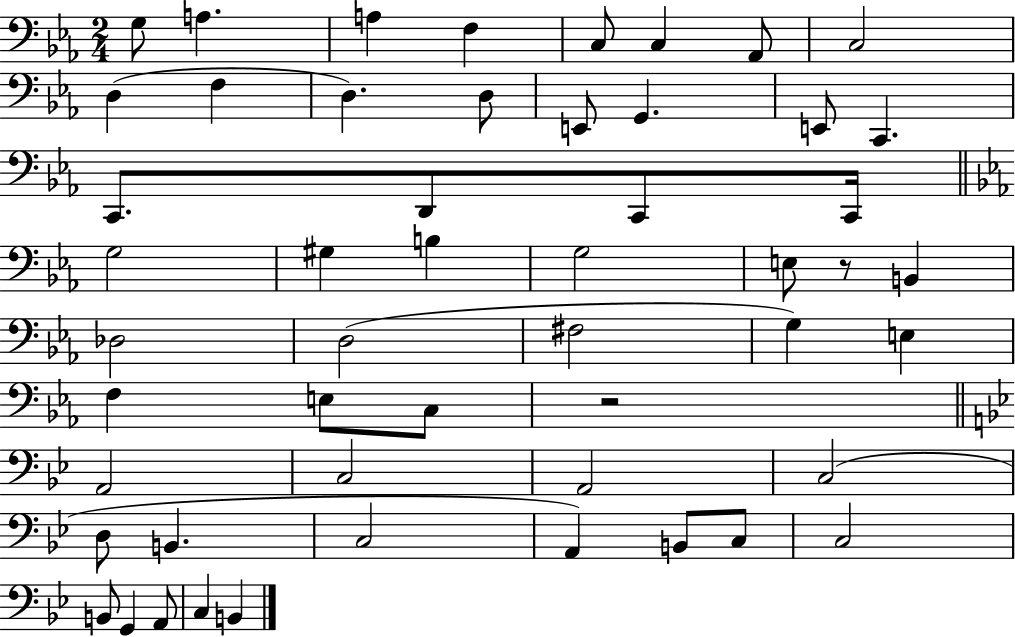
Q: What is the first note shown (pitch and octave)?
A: G3